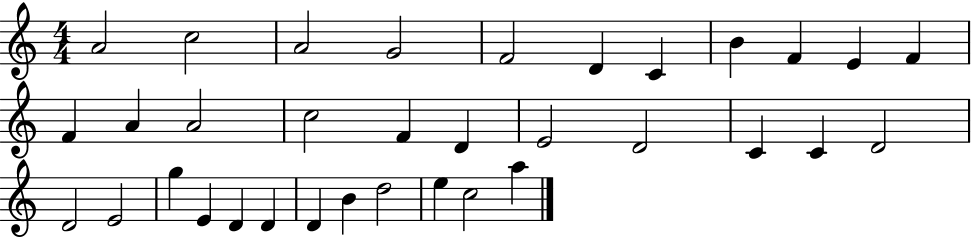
X:1
T:
M:4/4
L:1/8
K:C
A4 c4 | A4 G4 | F4 D2 C2 | B2 F2 E2 F2 |
F2 A2 A4 | c4 F2 D2 | E4 D4 | C2 C2 D4 |
D4 E4 | g2 E2 D2 D2 | D2 B2 d4 | e2 c4 a2 |]